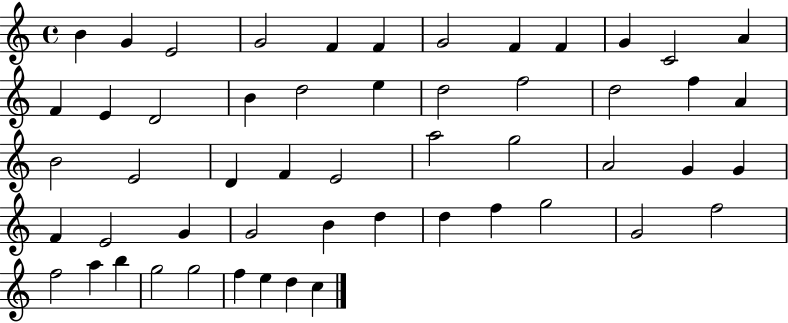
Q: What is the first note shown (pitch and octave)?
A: B4